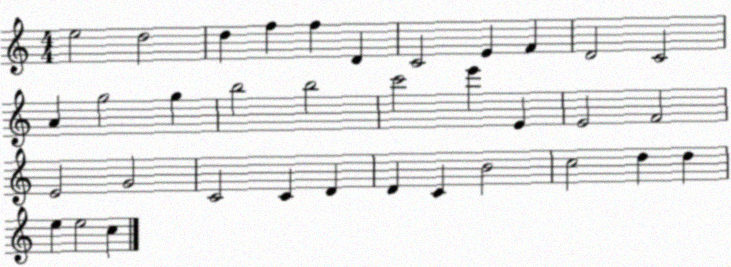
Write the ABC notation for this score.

X:1
T:
M:4/4
L:1/8
K:C
e4 d4 | d2 f2 f2 D2 | C4 E2 F2 | D4 C4 |
A2 g4 g2 | b4 b4 | c'4 e'2 E2 | E4 F4 |
E4 G4 | C4 C2 D2 | D2 C2 B4 | c4 d2 d2 |
e2 e4 c2 |]